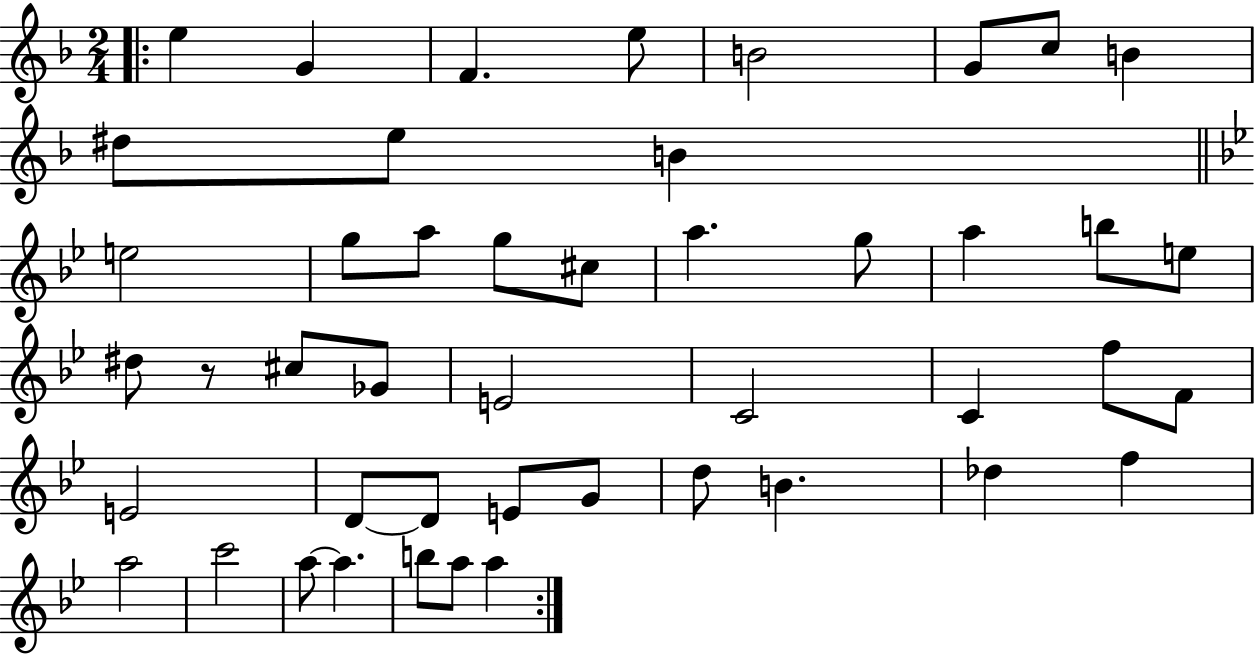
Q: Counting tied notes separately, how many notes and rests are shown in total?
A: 46